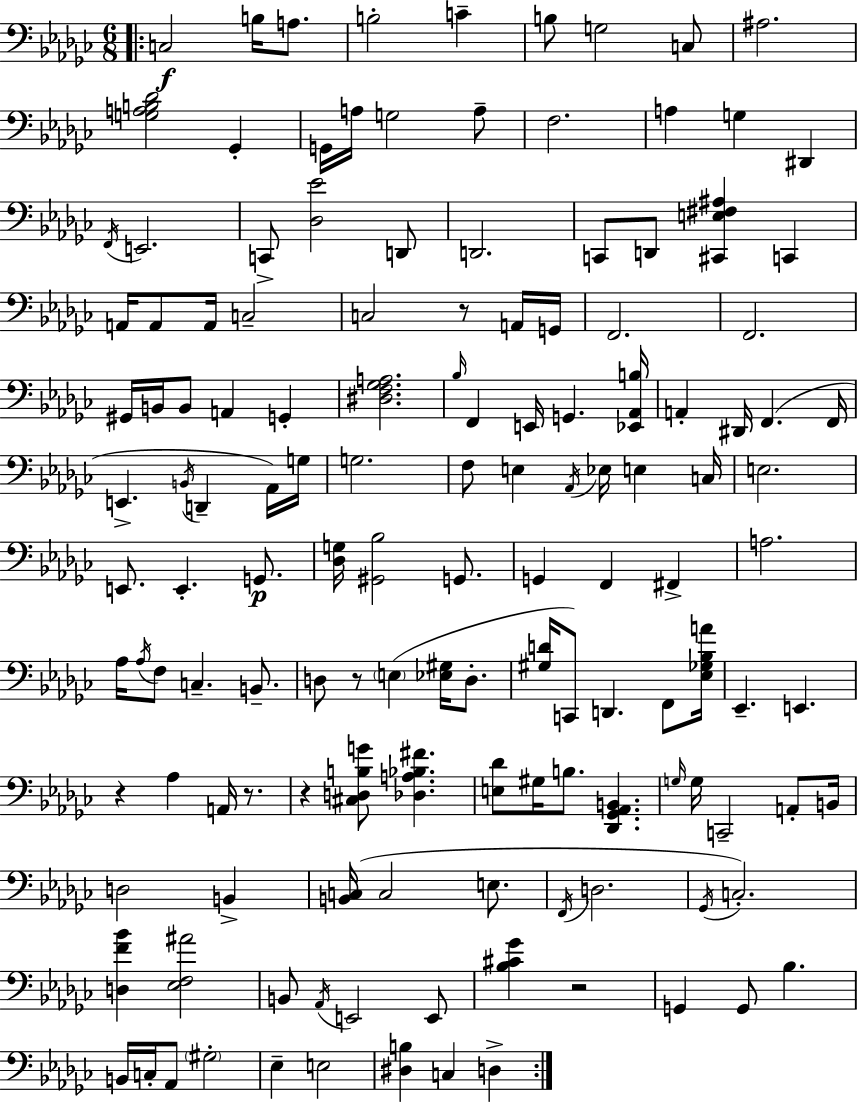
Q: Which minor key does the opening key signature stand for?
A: Eb minor